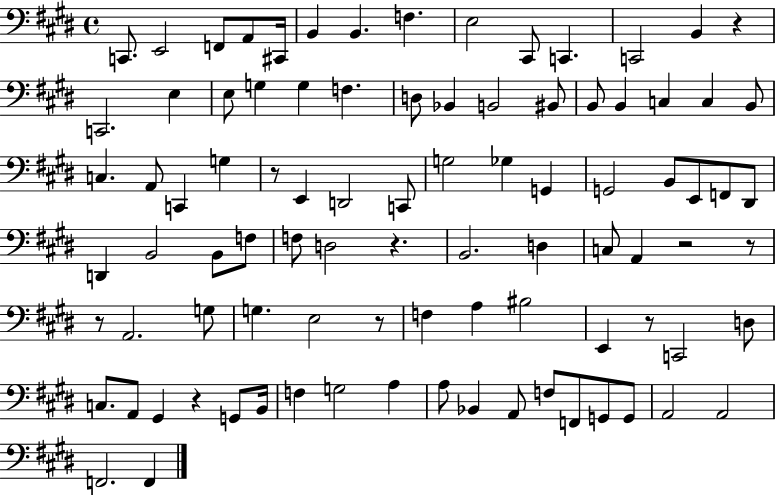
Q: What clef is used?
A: bass